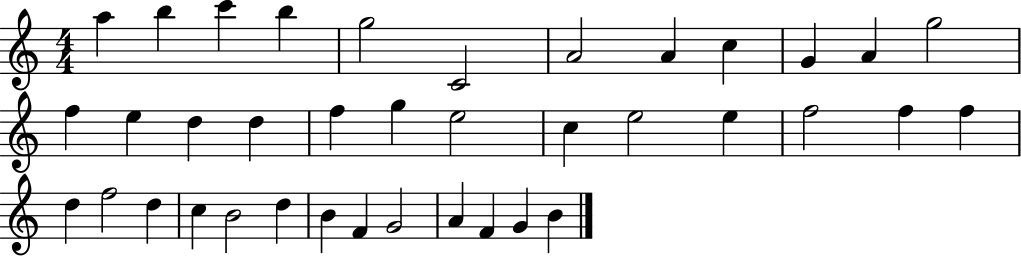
{
  \clef treble
  \numericTimeSignature
  \time 4/4
  \key c \major
  a''4 b''4 c'''4 b''4 | g''2 c'2 | a'2 a'4 c''4 | g'4 a'4 g''2 | \break f''4 e''4 d''4 d''4 | f''4 g''4 e''2 | c''4 e''2 e''4 | f''2 f''4 f''4 | \break d''4 f''2 d''4 | c''4 b'2 d''4 | b'4 f'4 g'2 | a'4 f'4 g'4 b'4 | \break \bar "|."
}